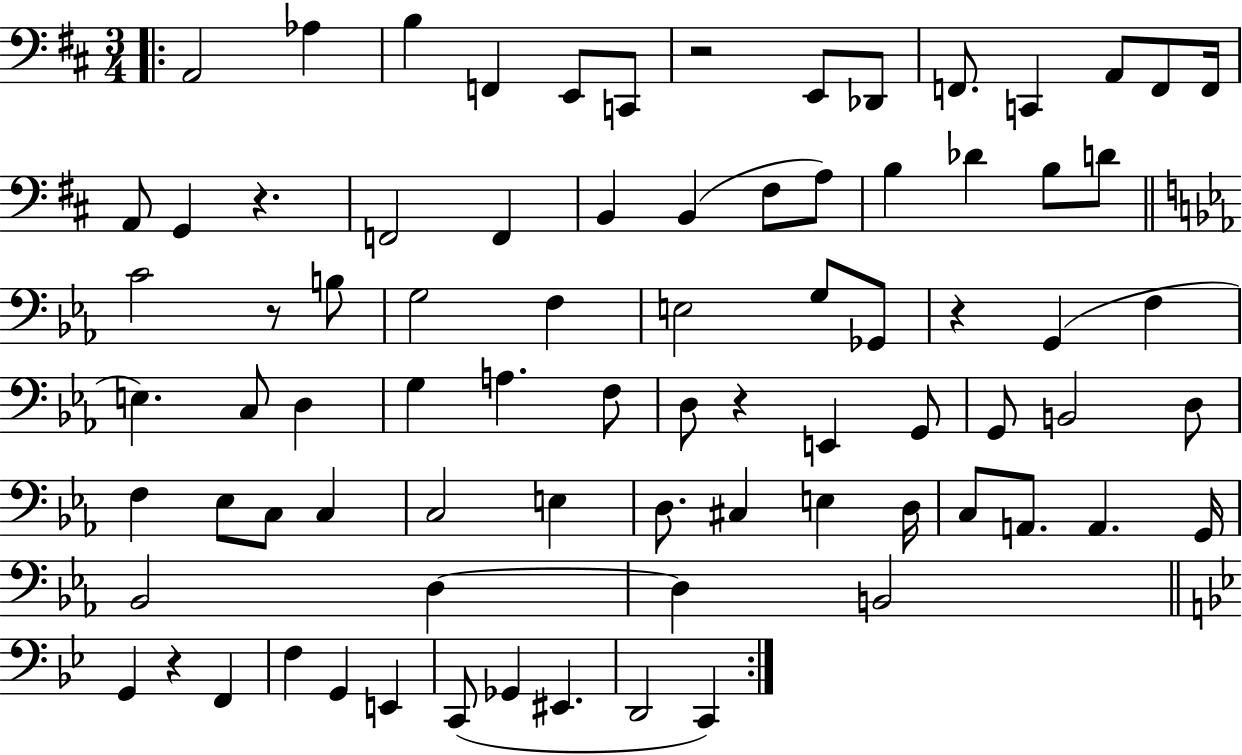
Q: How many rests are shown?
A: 6